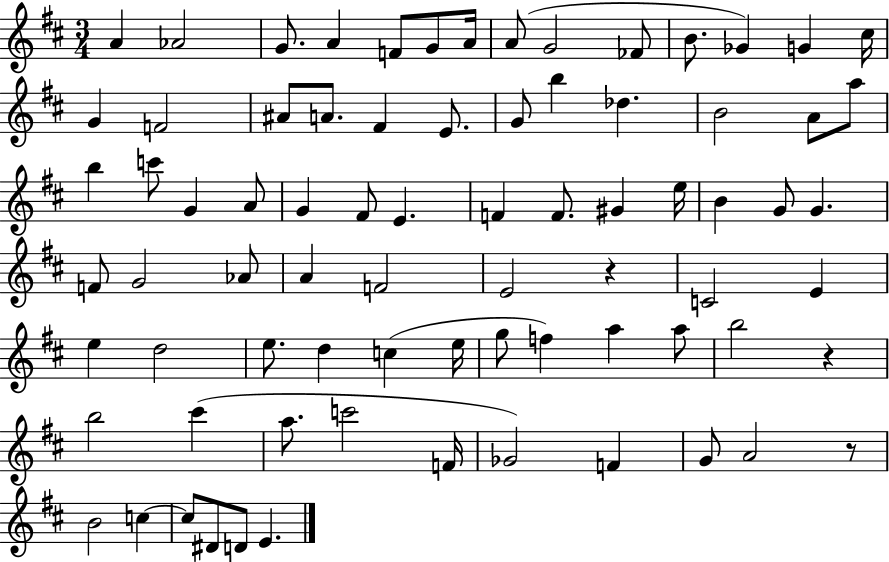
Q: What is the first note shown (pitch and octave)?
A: A4